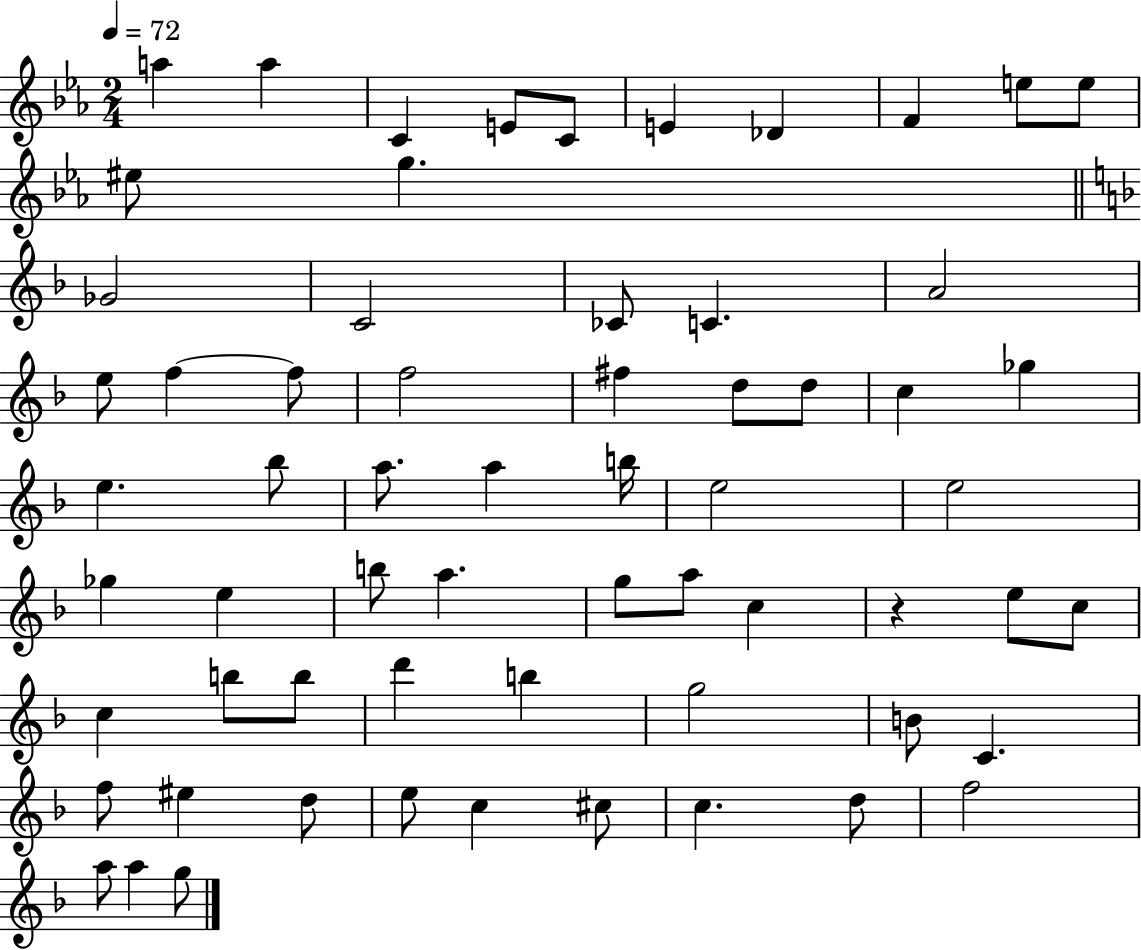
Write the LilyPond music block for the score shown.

{
  \clef treble
  \numericTimeSignature
  \time 2/4
  \key ees \major
  \tempo 4 = 72
  a''4 a''4 | c'4 e'8 c'8 | e'4 des'4 | f'4 e''8 e''8 | \break eis''8 g''4. | \bar "||" \break \key f \major ges'2 | c'2 | ces'8 c'4. | a'2 | \break e''8 f''4~ f''8 | f''2 | fis''4 d''8 d''8 | c''4 ges''4 | \break e''4. bes''8 | a''8. a''4 b''16 | e''2 | e''2 | \break ges''4 e''4 | b''8 a''4. | g''8 a''8 c''4 | r4 e''8 c''8 | \break c''4 b''8 b''8 | d'''4 b''4 | g''2 | b'8 c'4. | \break f''8 eis''4 d''8 | e''8 c''4 cis''8 | c''4. d''8 | f''2 | \break a''8 a''4 g''8 | \bar "|."
}